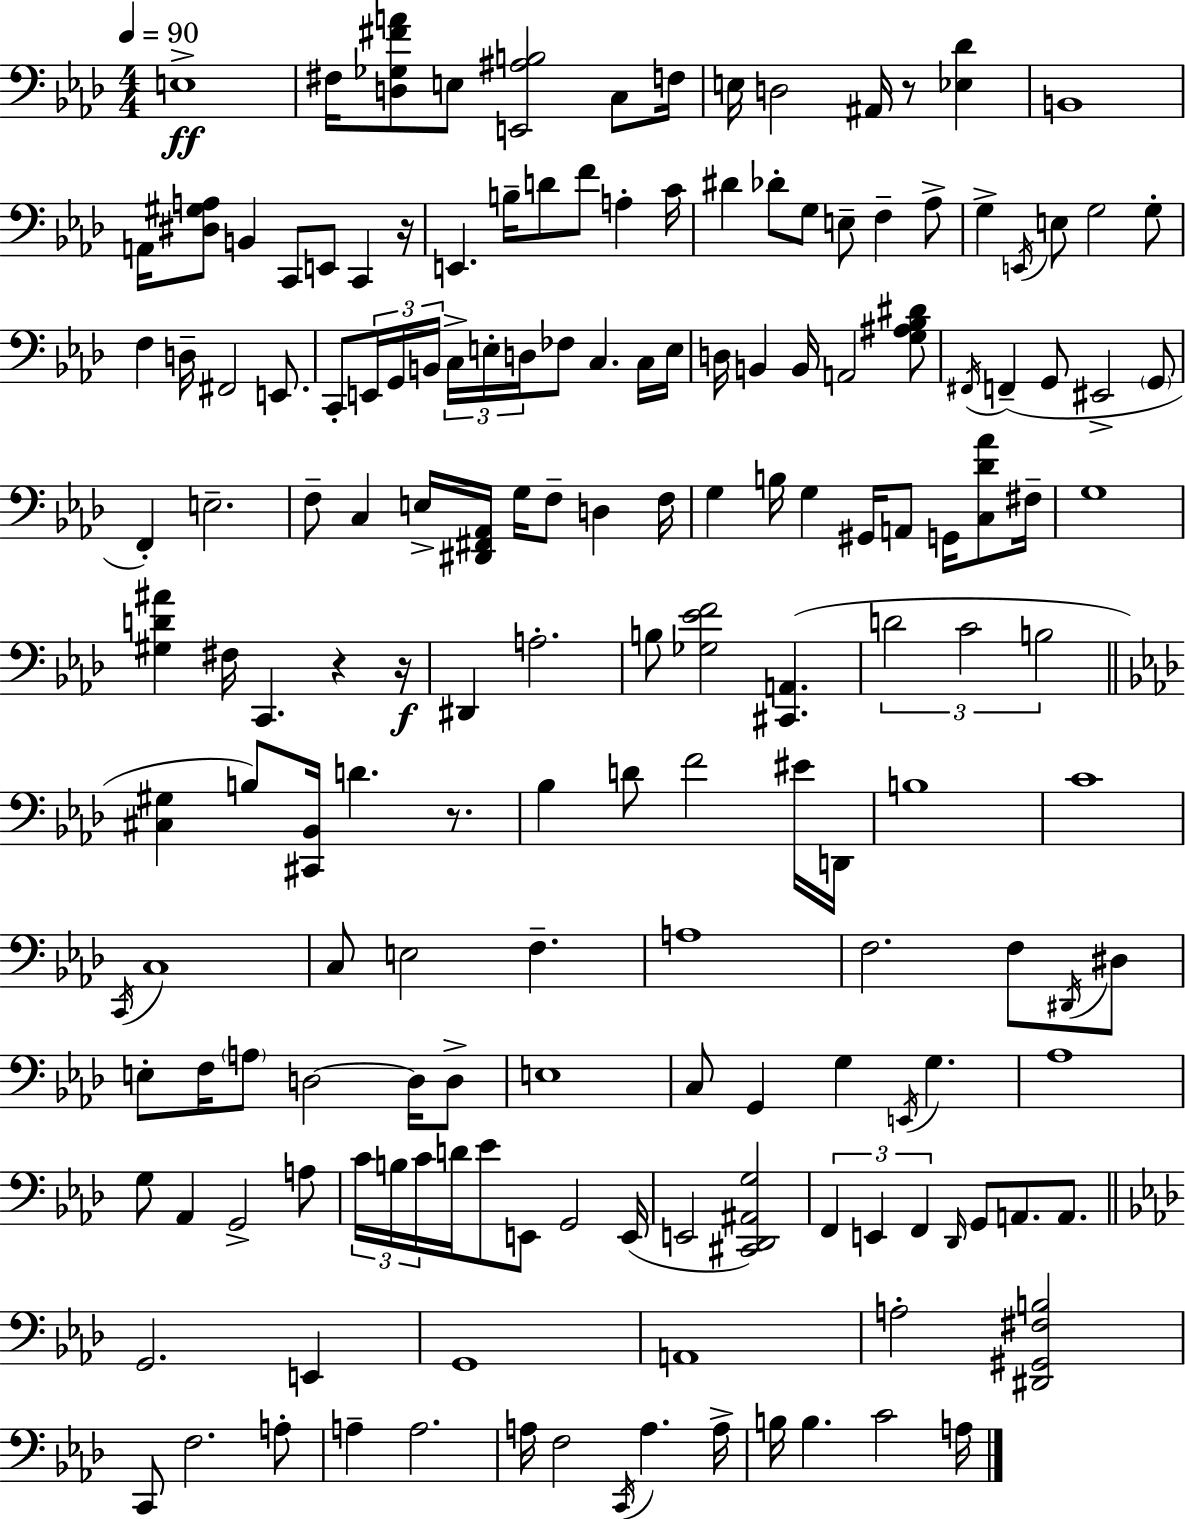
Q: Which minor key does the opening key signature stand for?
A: F minor